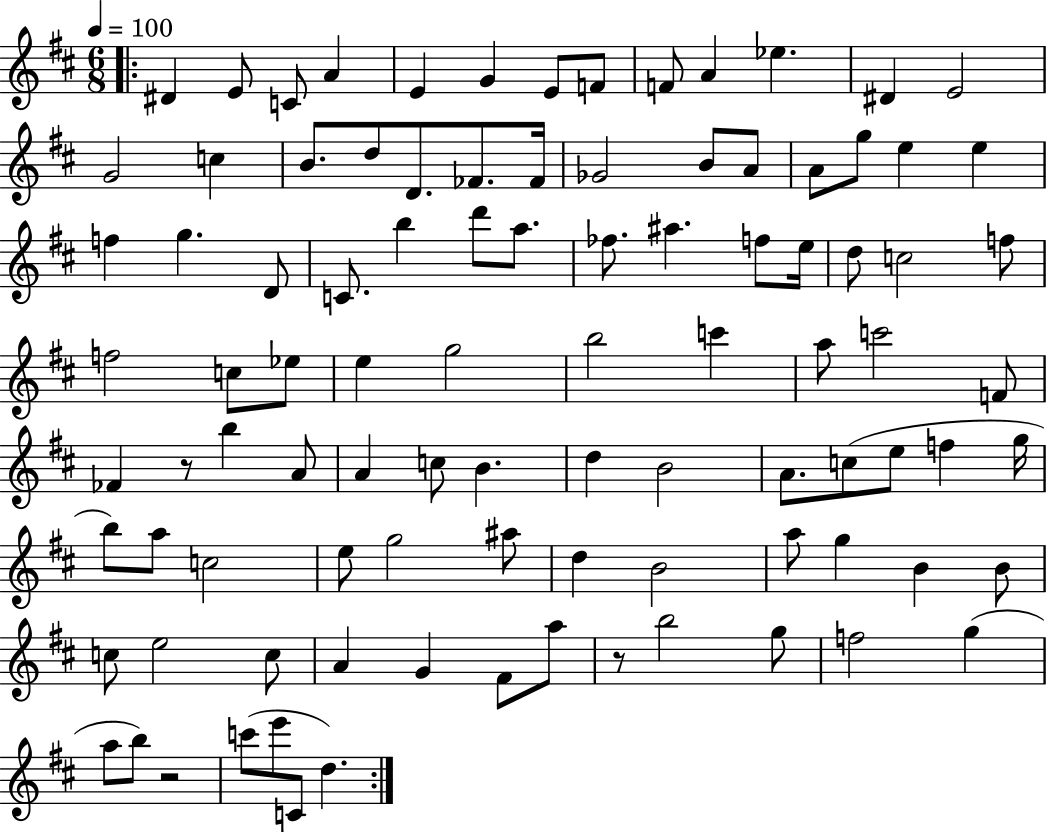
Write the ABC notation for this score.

X:1
T:
M:6/8
L:1/8
Q:1/4=100
K:D
|: ^D2 E =C A2 | E2 G2 E =F | =F A2 _e3 | ^D2 E4 |
G4 =c2 | B3/2 d D3/2 _F3/2 _F/2 | _G4 B A | A g e2 e2 |
=f2 g3 D | =C3/2 b2 d' a3/2 | _f3/2 ^a3 =f e/2 | d =c4 =f |
=f4 =c _e | e2 g4 | b4 =c'2 | a =c'4 =F |
_F2 z b2 A | A2 =c B3 | d2 B4 | A3/2 (=c e =f2 g/2 |
b) a =c4 | e g4 ^a | d2 B4 | a g2 B2 B |
=c e4 =c | A2 G2 F a | z b4 g | =f4 (g2 |
a b) z4 | (=c' e' =C d3) :|